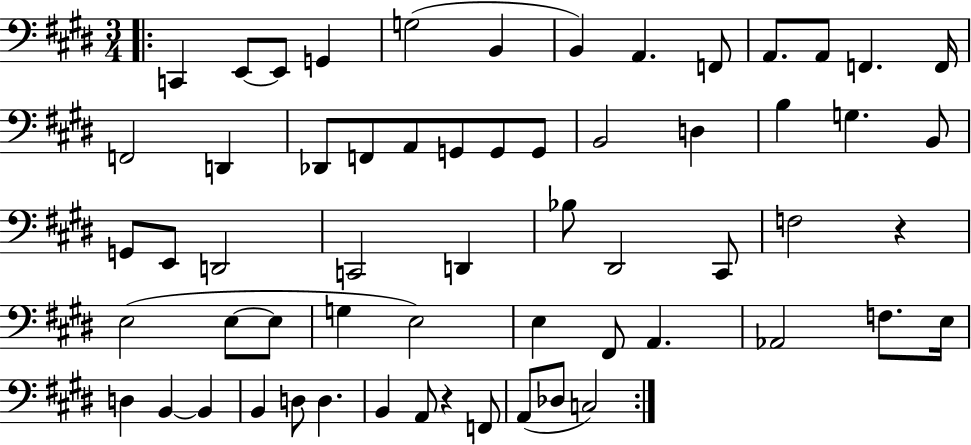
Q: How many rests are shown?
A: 2